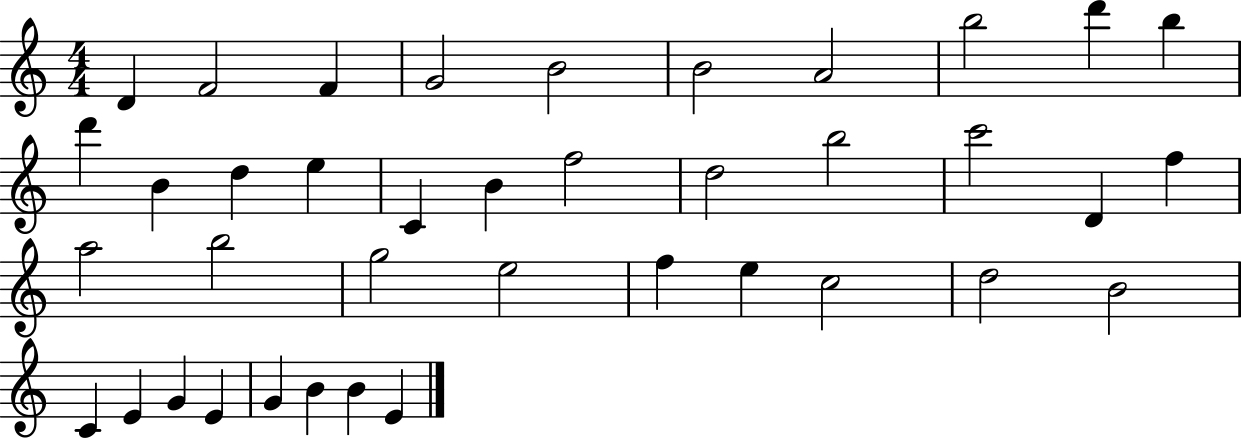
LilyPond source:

{
  \clef treble
  \numericTimeSignature
  \time 4/4
  \key c \major
  d'4 f'2 f'4 | g'2 b'2 | b'2 a'2 | b''2 d'''4 b''4 | \break d'''4 b'4 d''4 e''4 | c'4 b'4 f''2 | d''2 b''2 | c'''2 d'4 f''4 | \break a''2 b''2 | g''2 e''2 | f''4 e''4 c''2 | d''2 b'2 | \break c'4 e'4 g'4 e'4 | g'4 b'4 b'4 e'4 | \bar "|."
}